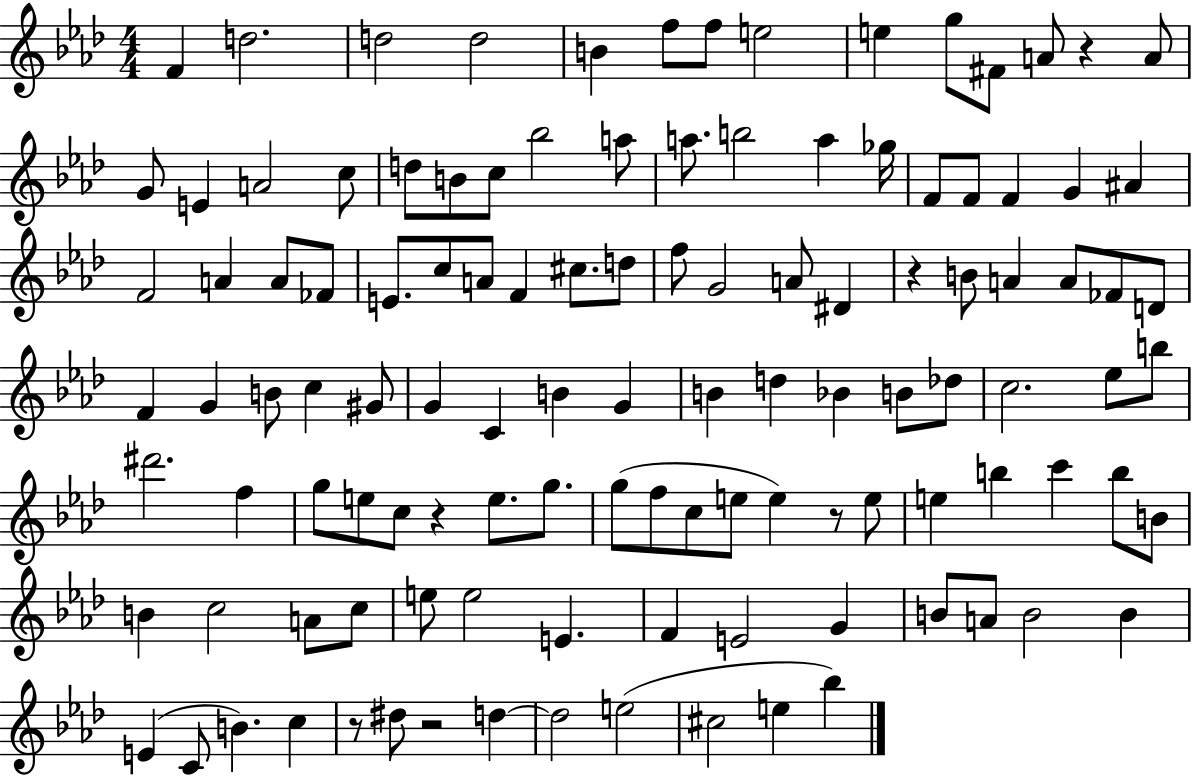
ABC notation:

X:1
T:
M:4/4
L:1/8
K:Ab
F2 =d6 | =d4 =d4 | =B2 f f =e4 | =e2 g ^F =A z2 =A |
G =E2 =A4 c | =d =B c _b4 =a | =a3/2 =b4 =a2 _g/2 | F F F2 G2 ^A2 |
F4 =A2 =A _F | =E3/2 c =A F2 ^c3/2 =d | f G4 =A ^D2 | z2 =B =A2 =A _F =D |
F2 G2 =B c2 ^G | G2 C2 =B2 G2 | =B2 =d2 _B2 =B _d | c6 e =b |
^d'6 f2 | g =e c z2 =e3/2 g3/2 | (g f c =e =e2) z =e | =e2 =b2 c'2 =b =B |
=B2 c4 =A c | =e =e4 =E3 | F2 =E4 G2 | =B =A =B4 =B2 |
(=E2 C =B3) c2 | z ^d z4 =d2- | =d4 (=e4 | ^c4 =e2 b2) |]